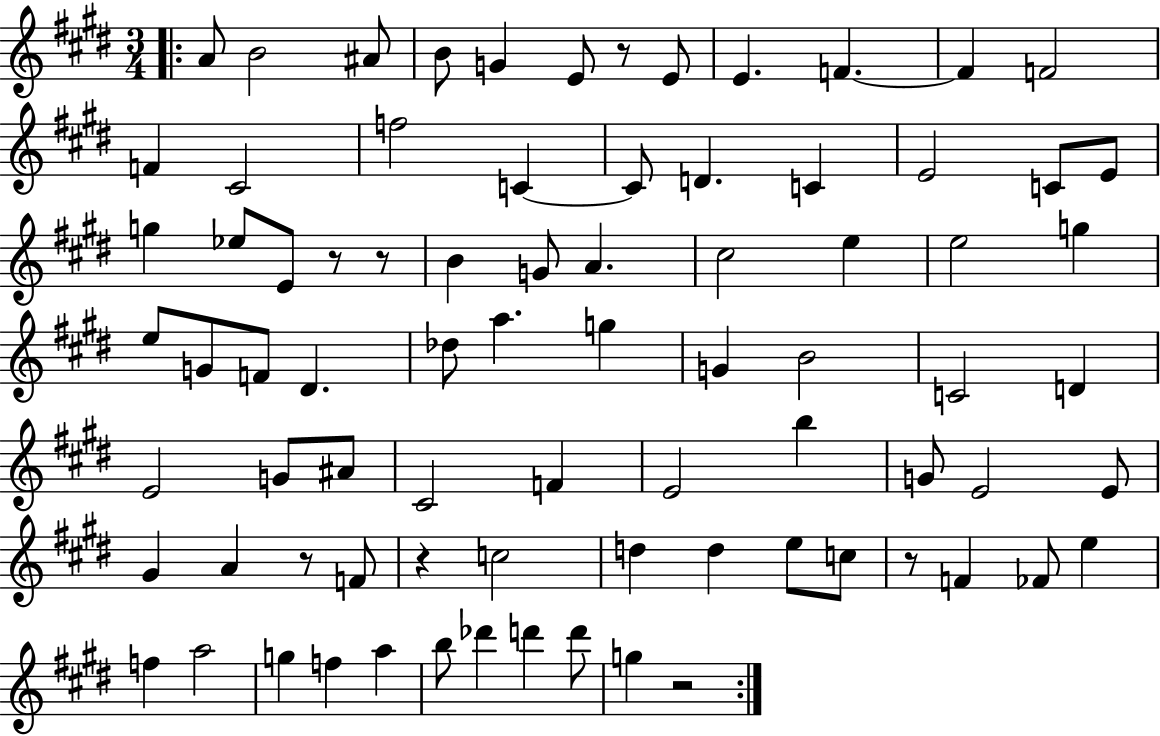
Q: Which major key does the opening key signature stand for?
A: E major